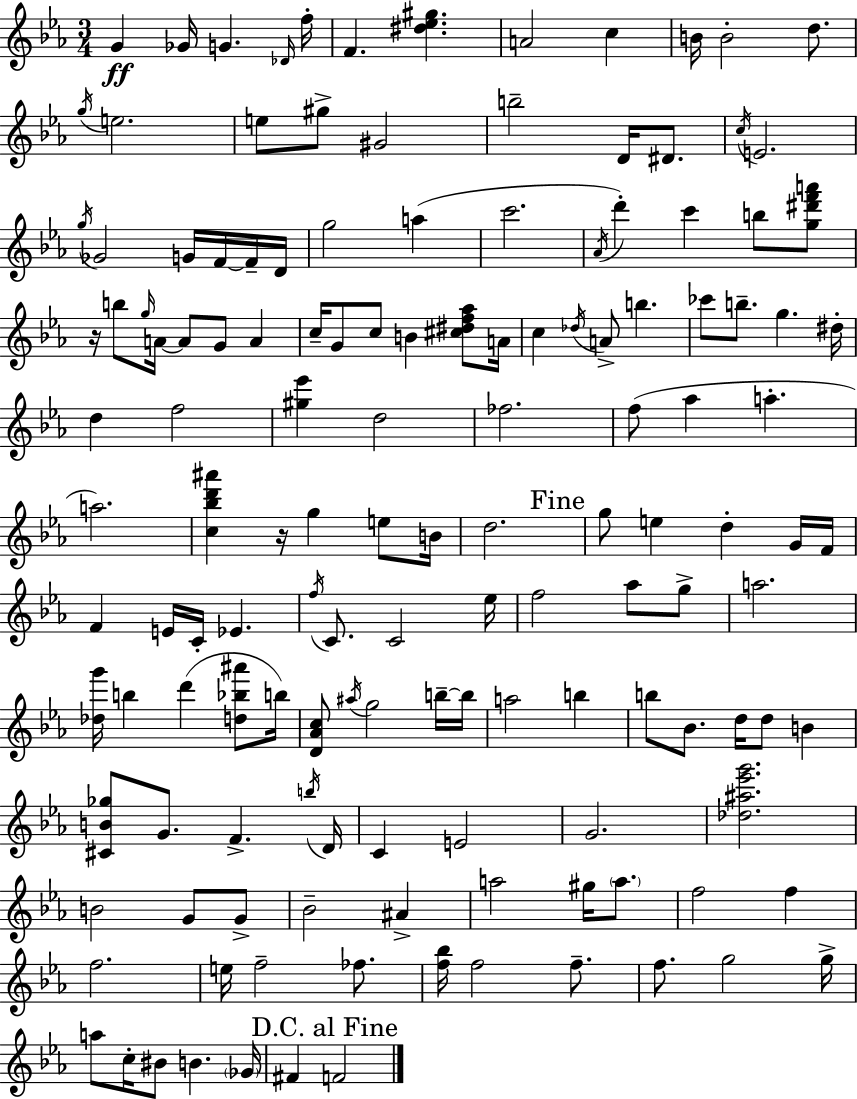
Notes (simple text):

G4/q Gb4/s G4/q. {Db4/s} F5/s F4/q. [D#5,Eb5,G#5]/q. A4/h C5/q B4/s B4/h D5/e. {G5/s} E5/h. E5/e G#5/e G#4/h B5/h D4/s D#4/e. {C5/s} E4/h. {G5/s} Gb4/h G4/s F4/s F4/s D4/s G5/h A5/q C6/h. {Ab4/s} D6/q C6/q B5/e [G5,D#6,F6,A6]/e R/s B5/e {G5/s} A4/s A4/e G4/e A4/q C5/s G4/e C5/e B4/q [C#5,D#5,F5,Ab5]/e A4/s C5/q {Db5/s} A4/e B5/q. Cb6/e B5/e. G5/q. D#5/s D5/q F5/h [G#5,Eb6]/q D5/h Fb5/h. F5/e Ab5/q A5/q. A5/h. [C5,Bb5,D6,A#6]/q R/s G5/q E5/e B4/s D5/h. G5/e E5/q D5/q G4/s F4/s F4/q E4/s C4/s Eb4/q. {F5/s} C4/e. C4/h Eb5/s F5/h Ab5/e G5/e A5/h. [Db5,G6]/s B5/q D6/q [D5,Bb5,A#6]/e B5/s [D4,Ab4,C5]/e {A#5/s} G5/h B5/s B5/s A5/h B5/q B5/e Bb4/e. D5/s D5/e B4/q [C#4,B4,Gb5]/e G4/e. F4/q. {B5/s} D4/s C4/q E4/h G4/h. [Db5,A#5,Eb6,G6]/h. B4/h G4/e G4/e Bb4/h A#4/q A5/h G#5/s A5/e. F5/h F5/q F5/h. E5/s F5/h Fb5/e. [F5,Bb5]/s F5/h F5/e. F5/e. G5/h G5/s A5/e C5/s B#4/e B4/q. Gb4/s F#4/q F4/h